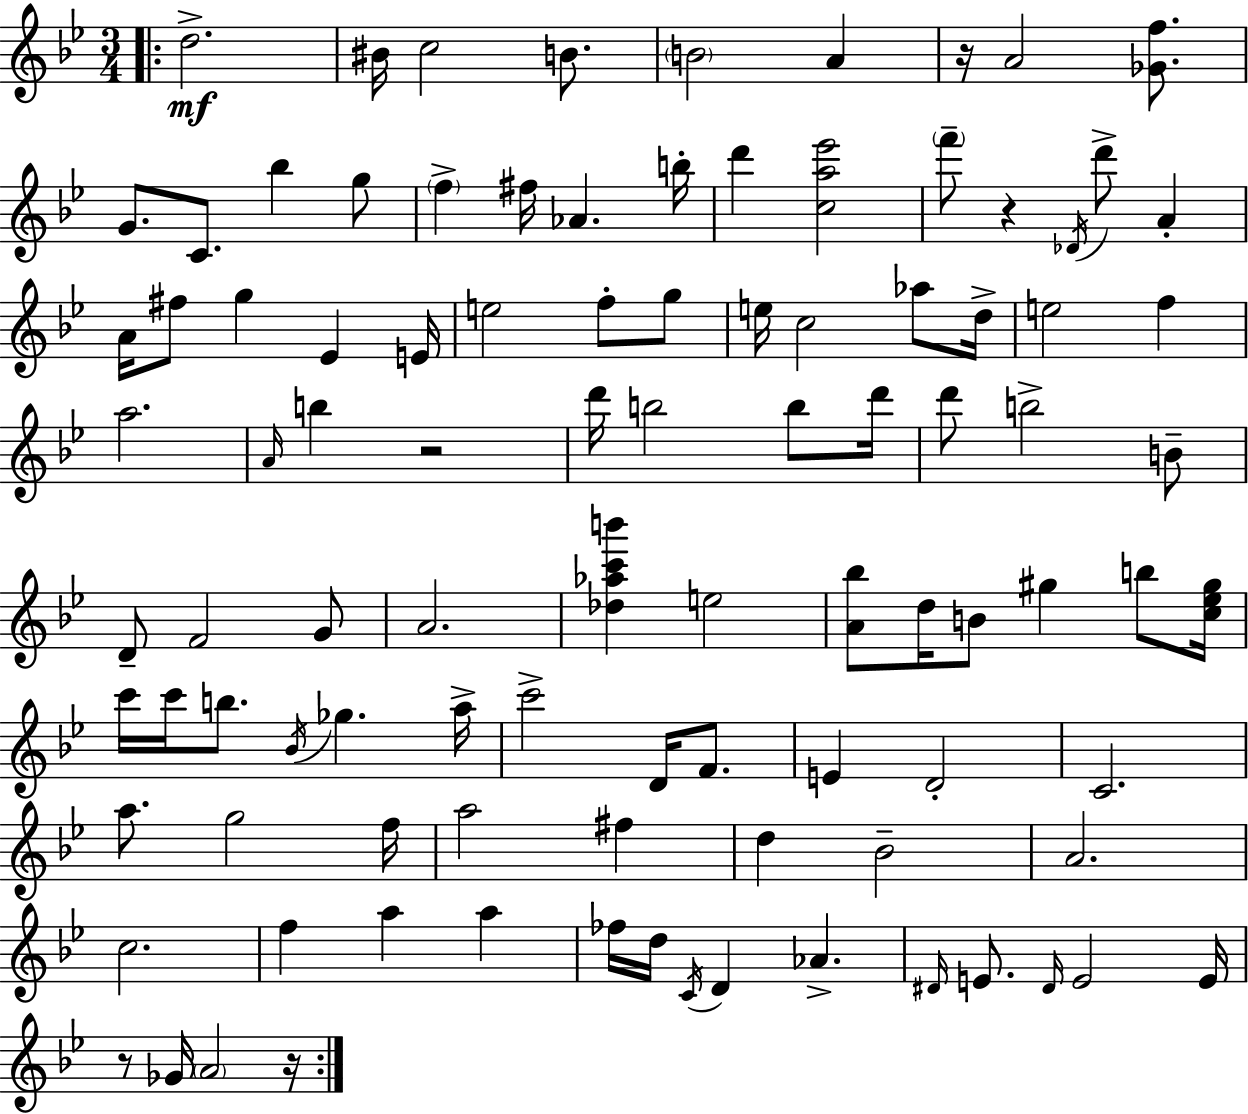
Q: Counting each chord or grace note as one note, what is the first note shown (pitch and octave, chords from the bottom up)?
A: D5